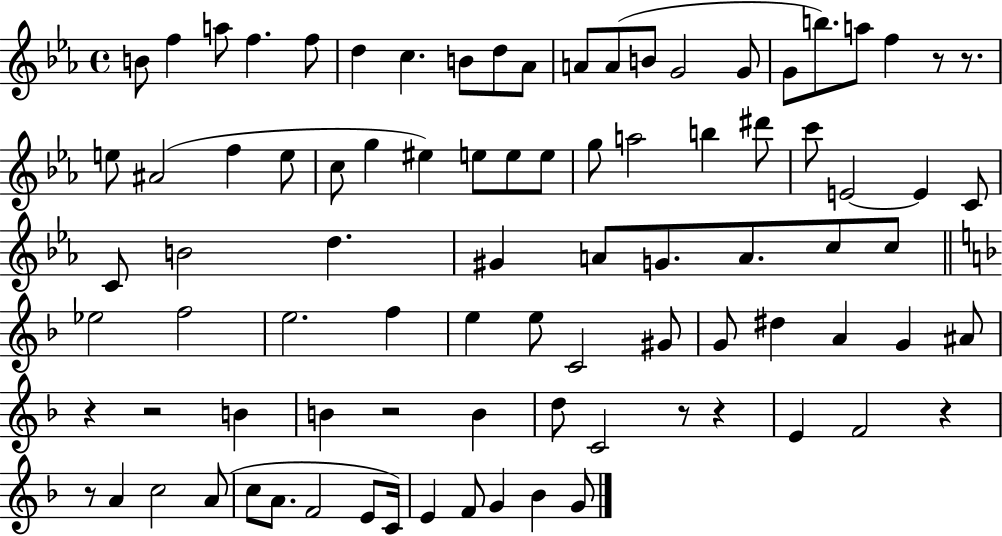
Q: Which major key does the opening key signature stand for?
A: Eb major